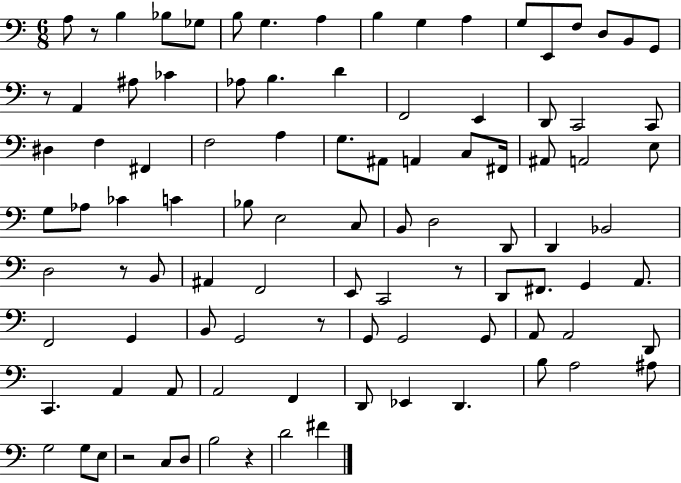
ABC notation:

X:1
T:
M:6/8
L:1/8
K:C clef=bass
A, z B,2 _B, _G, | B, G,3 A,2 | B,2 G,2 A,2 | G, E,, F, D, B,, G,, |
z A,,2 ^A, _C2 | _A, B,3 D2 | F,,4 E,,2 | D,, C,,4 C,, |
^D,2 F,2 ^F,,2 | F,4 A,2 | G,3/2 ^A,, =A,,2 C, ^F,,/2 | ^A,, =A,,4 E, |
G, _A, _C2 =C2 | _B, E,4 C, | B,, D,4 D,, | D,,2 _B,,4 |
D,4 z B,, | ^A,,2 F,,4 | E,, C,,4 z | D,, ^F,,3/2 G,,2 A,,3/2 |
F,,4 G,,2 | B,, G,,4 z | G,, G,,4 G,, | A,, A,,4 D,, |
C,,3 A,,2 A,, | A,,4 F,,2 | D,, _E,,2 D,,3 | B, A,4 ^A, |
G,4 G, E, | z4 C, D, | B,4 z2 | D4 ^F2 |]